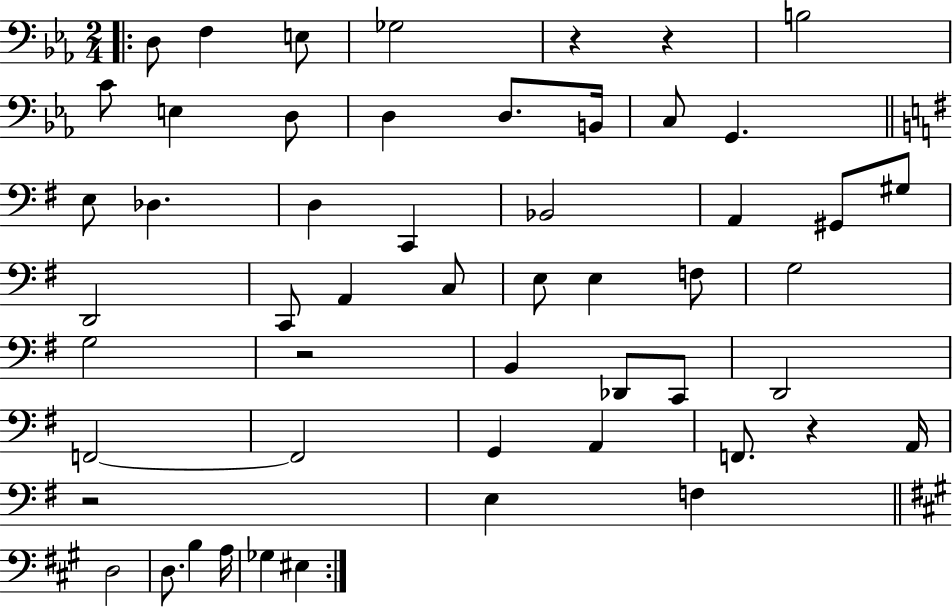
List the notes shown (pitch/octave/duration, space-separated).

D3/e F3/q E3/e Gb3/h R/q R/q B3/h C4/e E3/q D3/e D3/q D3/e. B2/s C3/e G2/q. E3/e Db3/q. D3/q C2/q Bb2/h A2/q G#2/e G#3/e D2/h C2/e A2/q C3/e E3/e E3/q F3/e G3/h G3/h R/h B2/q Db2/e C2/e D2/h F2/h F2/h G2/q A2/q F2/e. R/q A2/s R/h E3/q F3/q D3/h D3/e. B3/q A3/s Gb3/q E#3/q